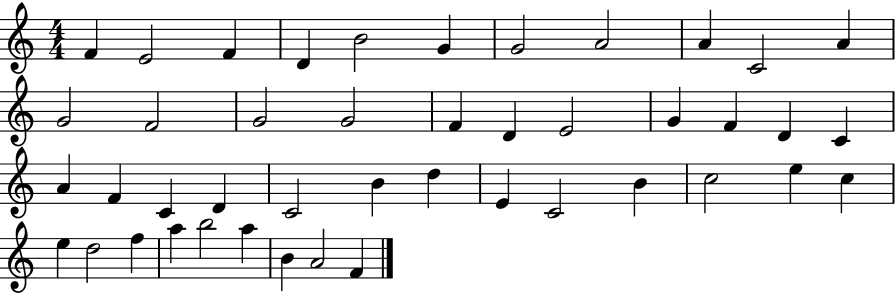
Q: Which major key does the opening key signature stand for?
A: C major